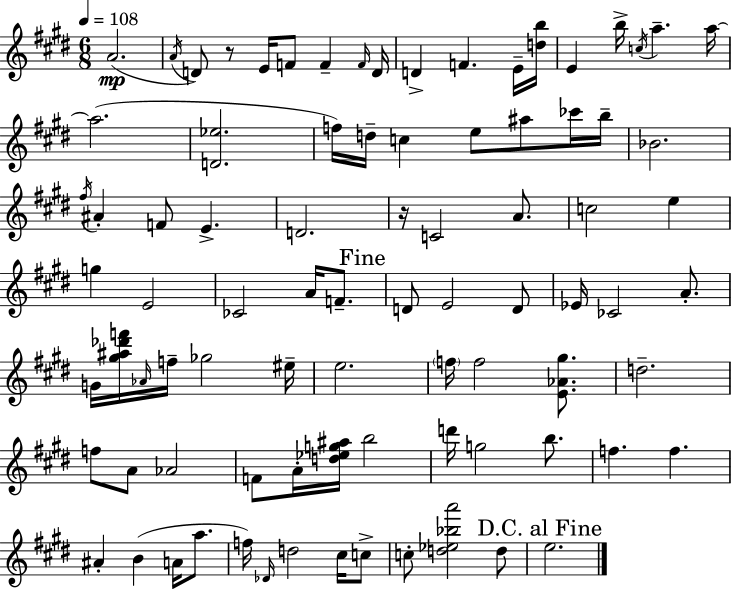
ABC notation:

X:1
T:
M:6/8
L:1/8
Q:1/4=108
K:E
(!mp!A6 | {/A/2} =D) z E/2 =F !tenuto!=F2 {=F/2} =D/2 | !accent!=D2 =F3 !tenuto!E/2 [=db]/2 | E2 !accent!b/2 {/=c/2} !tenuto!a3 a/2- |
(a6 | [=D_e]6 | =f/2) !tenuto!=d/2 =c2 e ^a _c'/2 !tenuto!b/2 | _B6 |
{/f/2} .^A2 =F !accent!E3 | =D6 | z/2 =C4 A3/2 | =c4 e2 |
=g2 E4 | _C4 A/2 !tenuto!=F3/2 "^Fine"| =D E4 =D | _E/2 _C4 .A3/2 |
=G/2 [^g^a_d'=f']/2 {_A/2} !tenuto!=f/2 _g4 !tenuto!^e/2 | e6 | =f/2 =f4 [E_Ag]3/2 | !tenuto!=d6 |
=f A _A4 | =F .A/2 [=d_e=g^a]/2 b4 | =d'/2 =g4 b3/2 | =f3 =f3 |
.^A2 (B2 =A/2 =a3/2 | =f/2) {_D/2} =d4 c/2 !accent!=c | .=c [=d_e_ba']4 =d | e6 "^D.C. al Fine"|]